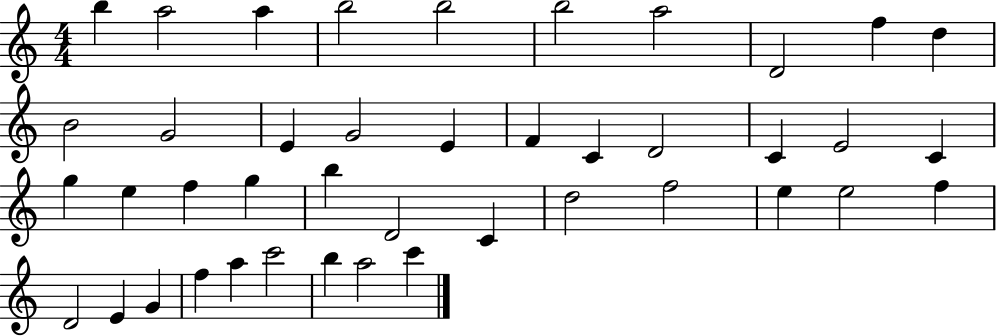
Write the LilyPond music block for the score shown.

{
  \clef treble
  \numericTimeSignature
  \time 4/4
  \key c \major
  b''4 a''2 a''4 | b''2 b''2 | b''2 a''2 | d'2 f''4 d''4 | \break b'2 g'2 | e'4 g'2 e'4 | f'4 c'4 d'2 | c'4 e'2 c'4 | \break g''4 e''4 f''4 g''4 | b''4 d'2 c'4 | d''2 f''2 | e''4 e''2 f''4 | \break d'2 e'4 g'4 | f''4 a''4 c'''2 | b''4 a''2 c'''4 | \bar "|."
}